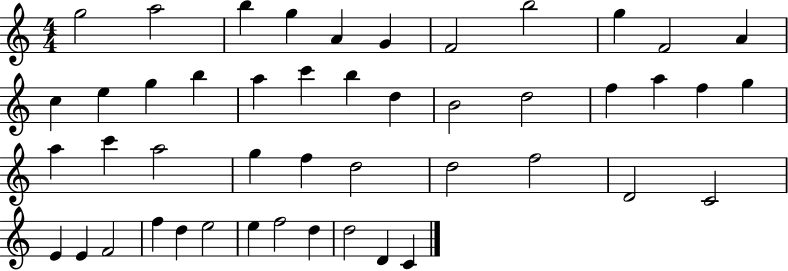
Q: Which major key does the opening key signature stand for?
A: C major